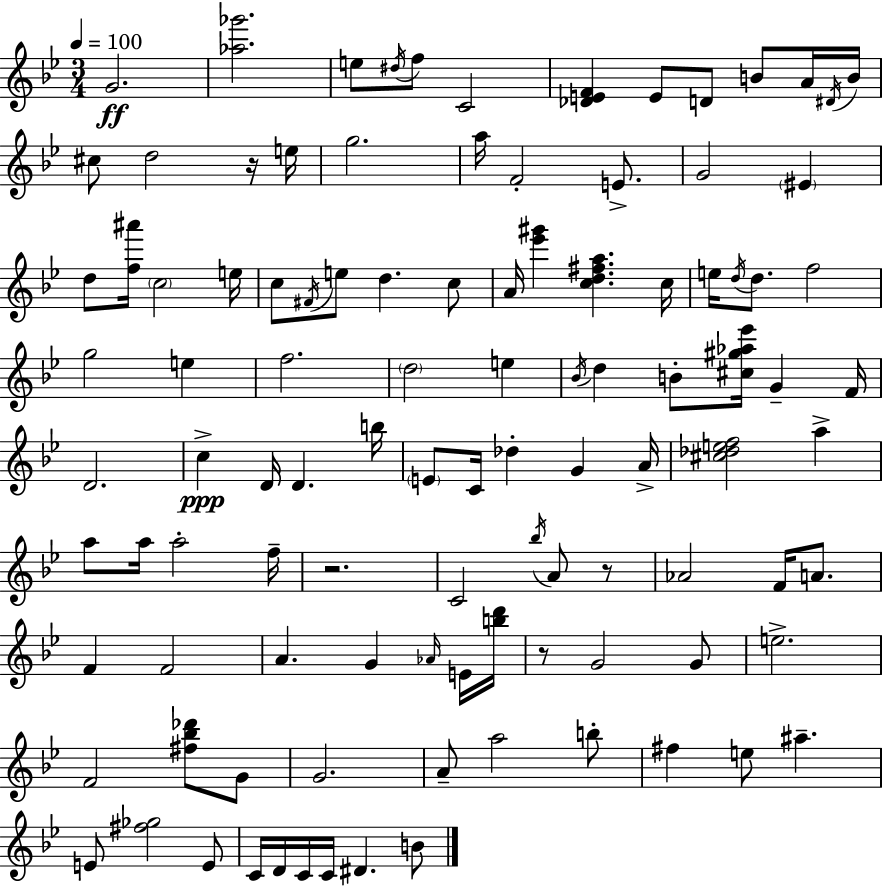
G4/h. [Ab5,Gb6]/h. E5/e {D#5/s} F5/e C4/h [Db4,E4,F4]/q E4/e D4/e B4/e A4/s {D#4/s} B4/s C#5/e D5/h R/s E5/s G5/h. A5/s F4/h E4/e. G4/h E#4/q D5/e [F5,A#6]/s C5/h E5/s C5/e {F#4/s} E5/e D5/q. C5/e A4/s [Eb6,G#6]/q [C5,D5,F#5,A5]/q. C5/s E5/s {D5/s} D5/e. F5/h G5/h E5/q F5/h. D5/h E5/q {Bb4/s} D5/q B4/e [C#5,G#5,Ab5,Eb6]/s G4/q F4/s D4/h. C5/q D4/s D4/q. B5/s E4/e C4/s Db5/q G4/q A4/s [C#5,Db5,E5,F5]/h A5/q A5/e A5/s A5/h F5/s R/h. C4/h {Bb5/s} A4/e R/e Ab4/h F4/s A4/e. F4/q F4/h A4/q. G4/q {Ab4/s} E4/s [B5,D6]/s R/e G4/h G4/e E5/h. F4/h [F#5,Bb5,Db6]/e G4/e G4/h. A4/e A5/h B5/e F#5/q E5/e A#5/q. E4/e [F#5,Gb5]/h E4/e C4/s D4/s C4/s C4/s D#4/q. B4/e